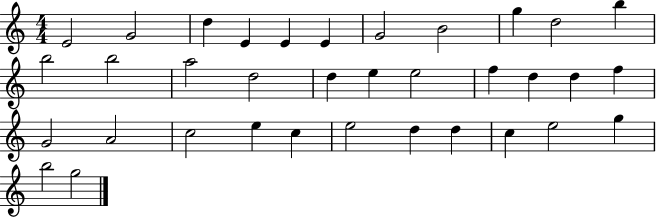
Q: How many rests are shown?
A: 0